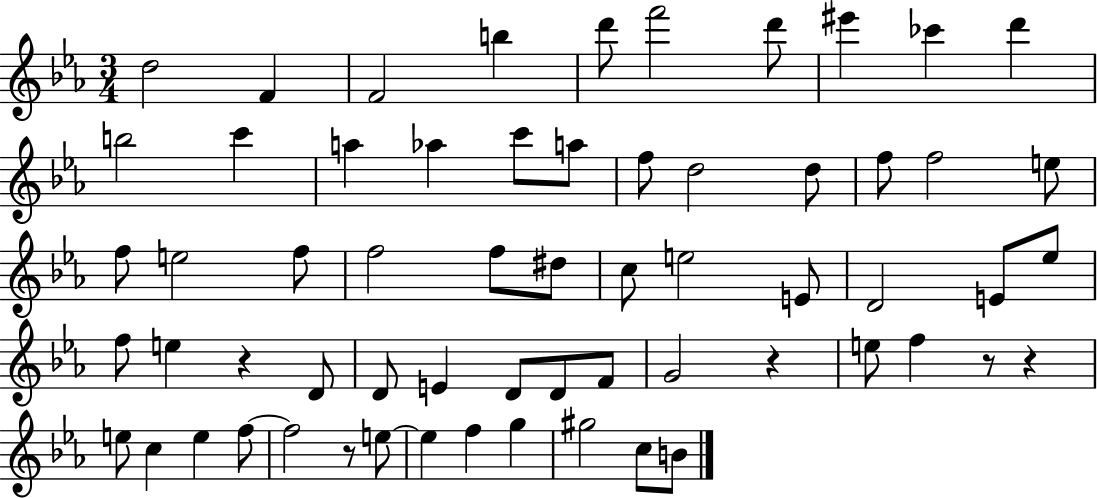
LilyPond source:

{
  \clef treble
  \numericTimeSignature
  \time 3/4
  \key ees \major
  d''2 f'4 | f'2 b''4 | d'''8 f'''2 d'''8 | eis'''4 ces'''4 d'''4 | \break b''2 c'''4 | a''4 aes''4 c'''8 a''8 | f''8 d''2 d''8 | f''8 f''2 e''8 | \break f''8 e''2 f''8 | f''2 f''8 dis''8 | c''8 e''2 e'8 | d'2 e'8 ees''8 | \break f''8 e''4 r4 d'8 | d'8 e'4 d'8 d'8 f'8 | g'2 r4 | e''8 f''4 r8 r4 | \break e''8 c''4 e''4 f''8~ | f''2 r8 e''8~ | e''4 f''4 g''4 | gis''2 c''8 b'8 | \break \bar "|."
}